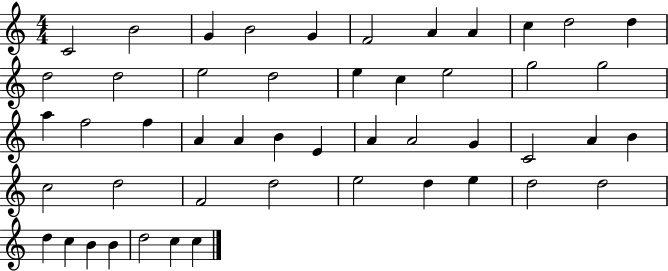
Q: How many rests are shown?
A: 0